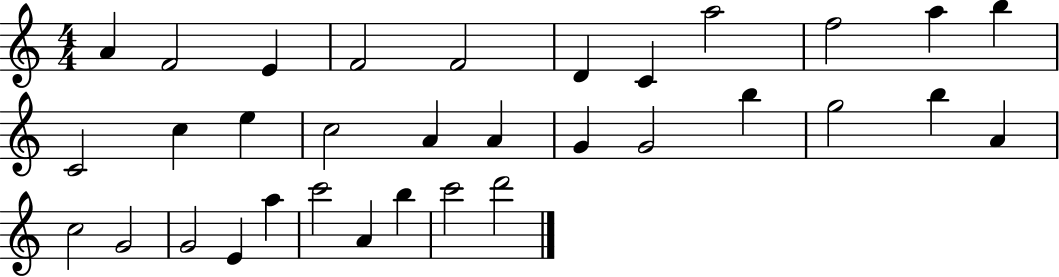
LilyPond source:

{
  \clef treble
  \numericTimeSignature
  \time 4/4
  \key c \major
  a'4 f'2 e'4 | f'2 f'2 | d'4 c'4 a''2 | f''2 a''4 b''4 | \break c'2 c''4 e''4 | c''2 a'4 a'4 | g'4 g'2 b''4 | g''2 b''4 a'4 | \break c''2 g'2 | g'2 e'4 a''4 | c'''2 a'4 b''4 | c'''2 d'''2 | \break \bar "|."
}